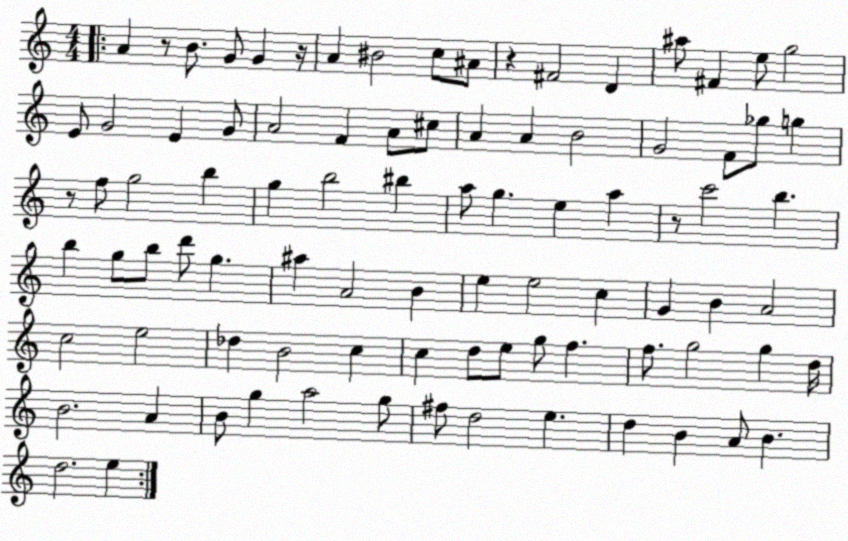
X:1
T:
M:4/4
L:1/8
K:C
|: A2 z B3/2 G G2 z/2 | A2 ^B4 c ^A | z2 ^F4 D2 | ^a ^F2 e g4 |
E G4 E2 G | A4 F2 A ^c | A2 A2 B4 | G4 F _g =g2 |
z f g4 b2 | g2 b4 ^b2 | a g3 e2 a2 | z c'4 b3 |
b2 g b d' g3 | ^a2 =A4 B2 | e2 e4 c2 | G2 B2 A4 |
c4 e4 | _d2 B4 c2 | c2 d e g f3 | f3/2 g4 g2 d/2 |
B6 A2 | B g2 a4 g | ^f d4 e3 | d2 B2 A B3 |
d6 e2 :|